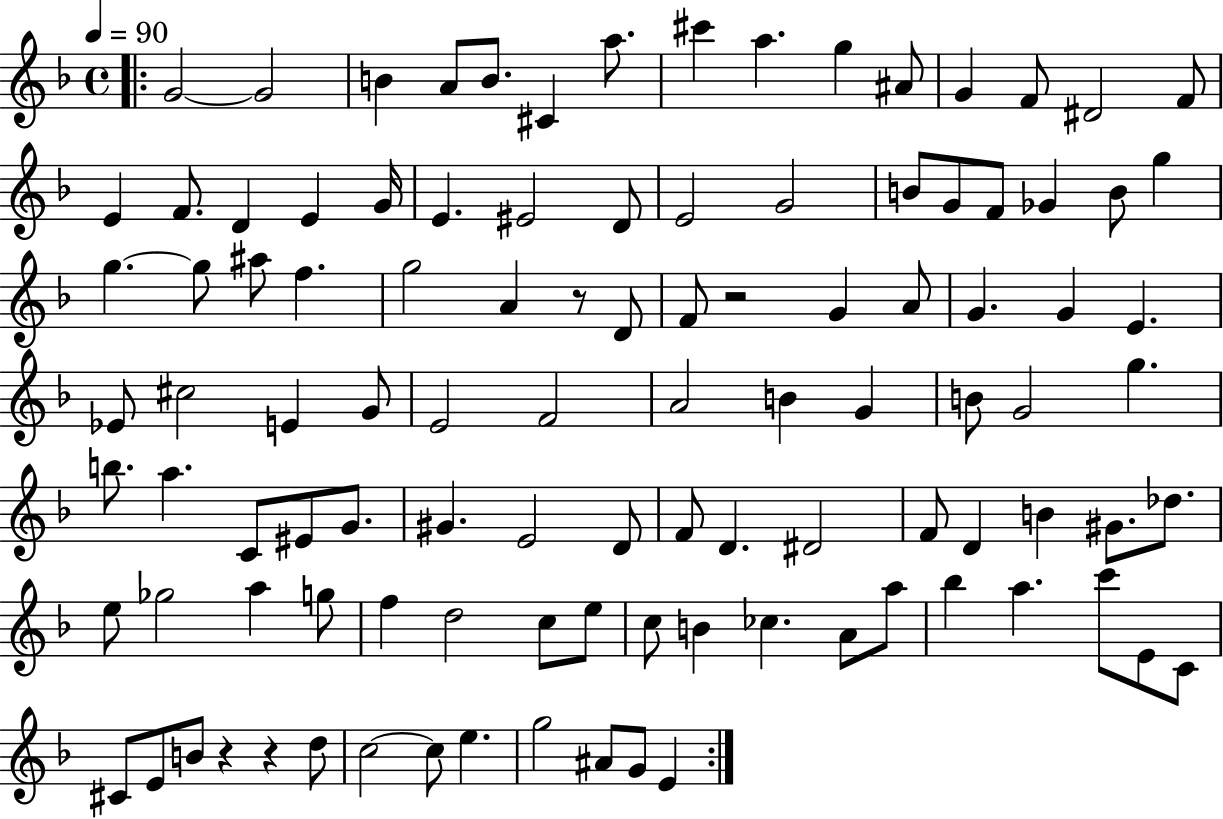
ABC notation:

X:1
T:
M:C
L:1/8
Q:1/4=90
K:F
|: G4- G4 | =B2 A =B3/2 ^C2 a3/2 | ^c'2 a3 g2 ^A | G2 F ^D4 F |
E2 F3/2 D2 E2 G/2 | E3 ^E4 D | E4 G4 | =B G F _G2 =B =g2 |
g3- g ^a f3 | g4 A2 z D | F z4 G2 A | G3 G2 E3 |
_E ^c4 =E2 G | E4 F4 | A4 =B2 G2 | =B G4 g3 |
=b3/2 a3 C ^E G3/2 | ^G3 E4 D | F D3 ^D4 | F D2 =B2 ^G3/2 _d3/2 |
e _g4 a2 =g | f2 d4 c e | c =B2 _c3 A a | b2 a3 c' E C |
^C E =B z2 z2 d | c4- c e3 | g4 ^A G E2 :|